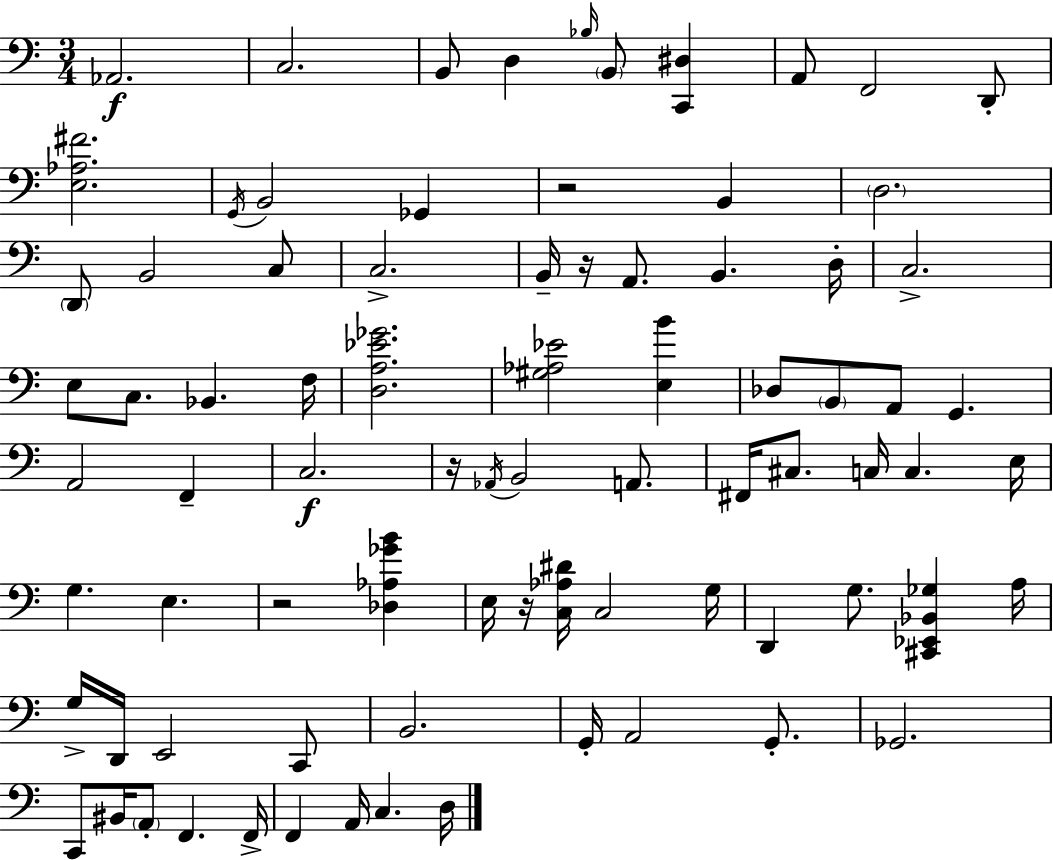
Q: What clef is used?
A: bass